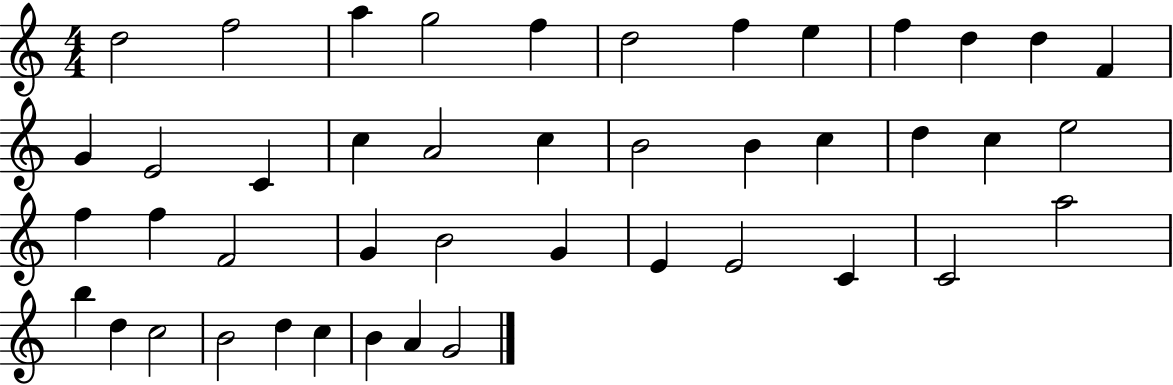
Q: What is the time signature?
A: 4/4